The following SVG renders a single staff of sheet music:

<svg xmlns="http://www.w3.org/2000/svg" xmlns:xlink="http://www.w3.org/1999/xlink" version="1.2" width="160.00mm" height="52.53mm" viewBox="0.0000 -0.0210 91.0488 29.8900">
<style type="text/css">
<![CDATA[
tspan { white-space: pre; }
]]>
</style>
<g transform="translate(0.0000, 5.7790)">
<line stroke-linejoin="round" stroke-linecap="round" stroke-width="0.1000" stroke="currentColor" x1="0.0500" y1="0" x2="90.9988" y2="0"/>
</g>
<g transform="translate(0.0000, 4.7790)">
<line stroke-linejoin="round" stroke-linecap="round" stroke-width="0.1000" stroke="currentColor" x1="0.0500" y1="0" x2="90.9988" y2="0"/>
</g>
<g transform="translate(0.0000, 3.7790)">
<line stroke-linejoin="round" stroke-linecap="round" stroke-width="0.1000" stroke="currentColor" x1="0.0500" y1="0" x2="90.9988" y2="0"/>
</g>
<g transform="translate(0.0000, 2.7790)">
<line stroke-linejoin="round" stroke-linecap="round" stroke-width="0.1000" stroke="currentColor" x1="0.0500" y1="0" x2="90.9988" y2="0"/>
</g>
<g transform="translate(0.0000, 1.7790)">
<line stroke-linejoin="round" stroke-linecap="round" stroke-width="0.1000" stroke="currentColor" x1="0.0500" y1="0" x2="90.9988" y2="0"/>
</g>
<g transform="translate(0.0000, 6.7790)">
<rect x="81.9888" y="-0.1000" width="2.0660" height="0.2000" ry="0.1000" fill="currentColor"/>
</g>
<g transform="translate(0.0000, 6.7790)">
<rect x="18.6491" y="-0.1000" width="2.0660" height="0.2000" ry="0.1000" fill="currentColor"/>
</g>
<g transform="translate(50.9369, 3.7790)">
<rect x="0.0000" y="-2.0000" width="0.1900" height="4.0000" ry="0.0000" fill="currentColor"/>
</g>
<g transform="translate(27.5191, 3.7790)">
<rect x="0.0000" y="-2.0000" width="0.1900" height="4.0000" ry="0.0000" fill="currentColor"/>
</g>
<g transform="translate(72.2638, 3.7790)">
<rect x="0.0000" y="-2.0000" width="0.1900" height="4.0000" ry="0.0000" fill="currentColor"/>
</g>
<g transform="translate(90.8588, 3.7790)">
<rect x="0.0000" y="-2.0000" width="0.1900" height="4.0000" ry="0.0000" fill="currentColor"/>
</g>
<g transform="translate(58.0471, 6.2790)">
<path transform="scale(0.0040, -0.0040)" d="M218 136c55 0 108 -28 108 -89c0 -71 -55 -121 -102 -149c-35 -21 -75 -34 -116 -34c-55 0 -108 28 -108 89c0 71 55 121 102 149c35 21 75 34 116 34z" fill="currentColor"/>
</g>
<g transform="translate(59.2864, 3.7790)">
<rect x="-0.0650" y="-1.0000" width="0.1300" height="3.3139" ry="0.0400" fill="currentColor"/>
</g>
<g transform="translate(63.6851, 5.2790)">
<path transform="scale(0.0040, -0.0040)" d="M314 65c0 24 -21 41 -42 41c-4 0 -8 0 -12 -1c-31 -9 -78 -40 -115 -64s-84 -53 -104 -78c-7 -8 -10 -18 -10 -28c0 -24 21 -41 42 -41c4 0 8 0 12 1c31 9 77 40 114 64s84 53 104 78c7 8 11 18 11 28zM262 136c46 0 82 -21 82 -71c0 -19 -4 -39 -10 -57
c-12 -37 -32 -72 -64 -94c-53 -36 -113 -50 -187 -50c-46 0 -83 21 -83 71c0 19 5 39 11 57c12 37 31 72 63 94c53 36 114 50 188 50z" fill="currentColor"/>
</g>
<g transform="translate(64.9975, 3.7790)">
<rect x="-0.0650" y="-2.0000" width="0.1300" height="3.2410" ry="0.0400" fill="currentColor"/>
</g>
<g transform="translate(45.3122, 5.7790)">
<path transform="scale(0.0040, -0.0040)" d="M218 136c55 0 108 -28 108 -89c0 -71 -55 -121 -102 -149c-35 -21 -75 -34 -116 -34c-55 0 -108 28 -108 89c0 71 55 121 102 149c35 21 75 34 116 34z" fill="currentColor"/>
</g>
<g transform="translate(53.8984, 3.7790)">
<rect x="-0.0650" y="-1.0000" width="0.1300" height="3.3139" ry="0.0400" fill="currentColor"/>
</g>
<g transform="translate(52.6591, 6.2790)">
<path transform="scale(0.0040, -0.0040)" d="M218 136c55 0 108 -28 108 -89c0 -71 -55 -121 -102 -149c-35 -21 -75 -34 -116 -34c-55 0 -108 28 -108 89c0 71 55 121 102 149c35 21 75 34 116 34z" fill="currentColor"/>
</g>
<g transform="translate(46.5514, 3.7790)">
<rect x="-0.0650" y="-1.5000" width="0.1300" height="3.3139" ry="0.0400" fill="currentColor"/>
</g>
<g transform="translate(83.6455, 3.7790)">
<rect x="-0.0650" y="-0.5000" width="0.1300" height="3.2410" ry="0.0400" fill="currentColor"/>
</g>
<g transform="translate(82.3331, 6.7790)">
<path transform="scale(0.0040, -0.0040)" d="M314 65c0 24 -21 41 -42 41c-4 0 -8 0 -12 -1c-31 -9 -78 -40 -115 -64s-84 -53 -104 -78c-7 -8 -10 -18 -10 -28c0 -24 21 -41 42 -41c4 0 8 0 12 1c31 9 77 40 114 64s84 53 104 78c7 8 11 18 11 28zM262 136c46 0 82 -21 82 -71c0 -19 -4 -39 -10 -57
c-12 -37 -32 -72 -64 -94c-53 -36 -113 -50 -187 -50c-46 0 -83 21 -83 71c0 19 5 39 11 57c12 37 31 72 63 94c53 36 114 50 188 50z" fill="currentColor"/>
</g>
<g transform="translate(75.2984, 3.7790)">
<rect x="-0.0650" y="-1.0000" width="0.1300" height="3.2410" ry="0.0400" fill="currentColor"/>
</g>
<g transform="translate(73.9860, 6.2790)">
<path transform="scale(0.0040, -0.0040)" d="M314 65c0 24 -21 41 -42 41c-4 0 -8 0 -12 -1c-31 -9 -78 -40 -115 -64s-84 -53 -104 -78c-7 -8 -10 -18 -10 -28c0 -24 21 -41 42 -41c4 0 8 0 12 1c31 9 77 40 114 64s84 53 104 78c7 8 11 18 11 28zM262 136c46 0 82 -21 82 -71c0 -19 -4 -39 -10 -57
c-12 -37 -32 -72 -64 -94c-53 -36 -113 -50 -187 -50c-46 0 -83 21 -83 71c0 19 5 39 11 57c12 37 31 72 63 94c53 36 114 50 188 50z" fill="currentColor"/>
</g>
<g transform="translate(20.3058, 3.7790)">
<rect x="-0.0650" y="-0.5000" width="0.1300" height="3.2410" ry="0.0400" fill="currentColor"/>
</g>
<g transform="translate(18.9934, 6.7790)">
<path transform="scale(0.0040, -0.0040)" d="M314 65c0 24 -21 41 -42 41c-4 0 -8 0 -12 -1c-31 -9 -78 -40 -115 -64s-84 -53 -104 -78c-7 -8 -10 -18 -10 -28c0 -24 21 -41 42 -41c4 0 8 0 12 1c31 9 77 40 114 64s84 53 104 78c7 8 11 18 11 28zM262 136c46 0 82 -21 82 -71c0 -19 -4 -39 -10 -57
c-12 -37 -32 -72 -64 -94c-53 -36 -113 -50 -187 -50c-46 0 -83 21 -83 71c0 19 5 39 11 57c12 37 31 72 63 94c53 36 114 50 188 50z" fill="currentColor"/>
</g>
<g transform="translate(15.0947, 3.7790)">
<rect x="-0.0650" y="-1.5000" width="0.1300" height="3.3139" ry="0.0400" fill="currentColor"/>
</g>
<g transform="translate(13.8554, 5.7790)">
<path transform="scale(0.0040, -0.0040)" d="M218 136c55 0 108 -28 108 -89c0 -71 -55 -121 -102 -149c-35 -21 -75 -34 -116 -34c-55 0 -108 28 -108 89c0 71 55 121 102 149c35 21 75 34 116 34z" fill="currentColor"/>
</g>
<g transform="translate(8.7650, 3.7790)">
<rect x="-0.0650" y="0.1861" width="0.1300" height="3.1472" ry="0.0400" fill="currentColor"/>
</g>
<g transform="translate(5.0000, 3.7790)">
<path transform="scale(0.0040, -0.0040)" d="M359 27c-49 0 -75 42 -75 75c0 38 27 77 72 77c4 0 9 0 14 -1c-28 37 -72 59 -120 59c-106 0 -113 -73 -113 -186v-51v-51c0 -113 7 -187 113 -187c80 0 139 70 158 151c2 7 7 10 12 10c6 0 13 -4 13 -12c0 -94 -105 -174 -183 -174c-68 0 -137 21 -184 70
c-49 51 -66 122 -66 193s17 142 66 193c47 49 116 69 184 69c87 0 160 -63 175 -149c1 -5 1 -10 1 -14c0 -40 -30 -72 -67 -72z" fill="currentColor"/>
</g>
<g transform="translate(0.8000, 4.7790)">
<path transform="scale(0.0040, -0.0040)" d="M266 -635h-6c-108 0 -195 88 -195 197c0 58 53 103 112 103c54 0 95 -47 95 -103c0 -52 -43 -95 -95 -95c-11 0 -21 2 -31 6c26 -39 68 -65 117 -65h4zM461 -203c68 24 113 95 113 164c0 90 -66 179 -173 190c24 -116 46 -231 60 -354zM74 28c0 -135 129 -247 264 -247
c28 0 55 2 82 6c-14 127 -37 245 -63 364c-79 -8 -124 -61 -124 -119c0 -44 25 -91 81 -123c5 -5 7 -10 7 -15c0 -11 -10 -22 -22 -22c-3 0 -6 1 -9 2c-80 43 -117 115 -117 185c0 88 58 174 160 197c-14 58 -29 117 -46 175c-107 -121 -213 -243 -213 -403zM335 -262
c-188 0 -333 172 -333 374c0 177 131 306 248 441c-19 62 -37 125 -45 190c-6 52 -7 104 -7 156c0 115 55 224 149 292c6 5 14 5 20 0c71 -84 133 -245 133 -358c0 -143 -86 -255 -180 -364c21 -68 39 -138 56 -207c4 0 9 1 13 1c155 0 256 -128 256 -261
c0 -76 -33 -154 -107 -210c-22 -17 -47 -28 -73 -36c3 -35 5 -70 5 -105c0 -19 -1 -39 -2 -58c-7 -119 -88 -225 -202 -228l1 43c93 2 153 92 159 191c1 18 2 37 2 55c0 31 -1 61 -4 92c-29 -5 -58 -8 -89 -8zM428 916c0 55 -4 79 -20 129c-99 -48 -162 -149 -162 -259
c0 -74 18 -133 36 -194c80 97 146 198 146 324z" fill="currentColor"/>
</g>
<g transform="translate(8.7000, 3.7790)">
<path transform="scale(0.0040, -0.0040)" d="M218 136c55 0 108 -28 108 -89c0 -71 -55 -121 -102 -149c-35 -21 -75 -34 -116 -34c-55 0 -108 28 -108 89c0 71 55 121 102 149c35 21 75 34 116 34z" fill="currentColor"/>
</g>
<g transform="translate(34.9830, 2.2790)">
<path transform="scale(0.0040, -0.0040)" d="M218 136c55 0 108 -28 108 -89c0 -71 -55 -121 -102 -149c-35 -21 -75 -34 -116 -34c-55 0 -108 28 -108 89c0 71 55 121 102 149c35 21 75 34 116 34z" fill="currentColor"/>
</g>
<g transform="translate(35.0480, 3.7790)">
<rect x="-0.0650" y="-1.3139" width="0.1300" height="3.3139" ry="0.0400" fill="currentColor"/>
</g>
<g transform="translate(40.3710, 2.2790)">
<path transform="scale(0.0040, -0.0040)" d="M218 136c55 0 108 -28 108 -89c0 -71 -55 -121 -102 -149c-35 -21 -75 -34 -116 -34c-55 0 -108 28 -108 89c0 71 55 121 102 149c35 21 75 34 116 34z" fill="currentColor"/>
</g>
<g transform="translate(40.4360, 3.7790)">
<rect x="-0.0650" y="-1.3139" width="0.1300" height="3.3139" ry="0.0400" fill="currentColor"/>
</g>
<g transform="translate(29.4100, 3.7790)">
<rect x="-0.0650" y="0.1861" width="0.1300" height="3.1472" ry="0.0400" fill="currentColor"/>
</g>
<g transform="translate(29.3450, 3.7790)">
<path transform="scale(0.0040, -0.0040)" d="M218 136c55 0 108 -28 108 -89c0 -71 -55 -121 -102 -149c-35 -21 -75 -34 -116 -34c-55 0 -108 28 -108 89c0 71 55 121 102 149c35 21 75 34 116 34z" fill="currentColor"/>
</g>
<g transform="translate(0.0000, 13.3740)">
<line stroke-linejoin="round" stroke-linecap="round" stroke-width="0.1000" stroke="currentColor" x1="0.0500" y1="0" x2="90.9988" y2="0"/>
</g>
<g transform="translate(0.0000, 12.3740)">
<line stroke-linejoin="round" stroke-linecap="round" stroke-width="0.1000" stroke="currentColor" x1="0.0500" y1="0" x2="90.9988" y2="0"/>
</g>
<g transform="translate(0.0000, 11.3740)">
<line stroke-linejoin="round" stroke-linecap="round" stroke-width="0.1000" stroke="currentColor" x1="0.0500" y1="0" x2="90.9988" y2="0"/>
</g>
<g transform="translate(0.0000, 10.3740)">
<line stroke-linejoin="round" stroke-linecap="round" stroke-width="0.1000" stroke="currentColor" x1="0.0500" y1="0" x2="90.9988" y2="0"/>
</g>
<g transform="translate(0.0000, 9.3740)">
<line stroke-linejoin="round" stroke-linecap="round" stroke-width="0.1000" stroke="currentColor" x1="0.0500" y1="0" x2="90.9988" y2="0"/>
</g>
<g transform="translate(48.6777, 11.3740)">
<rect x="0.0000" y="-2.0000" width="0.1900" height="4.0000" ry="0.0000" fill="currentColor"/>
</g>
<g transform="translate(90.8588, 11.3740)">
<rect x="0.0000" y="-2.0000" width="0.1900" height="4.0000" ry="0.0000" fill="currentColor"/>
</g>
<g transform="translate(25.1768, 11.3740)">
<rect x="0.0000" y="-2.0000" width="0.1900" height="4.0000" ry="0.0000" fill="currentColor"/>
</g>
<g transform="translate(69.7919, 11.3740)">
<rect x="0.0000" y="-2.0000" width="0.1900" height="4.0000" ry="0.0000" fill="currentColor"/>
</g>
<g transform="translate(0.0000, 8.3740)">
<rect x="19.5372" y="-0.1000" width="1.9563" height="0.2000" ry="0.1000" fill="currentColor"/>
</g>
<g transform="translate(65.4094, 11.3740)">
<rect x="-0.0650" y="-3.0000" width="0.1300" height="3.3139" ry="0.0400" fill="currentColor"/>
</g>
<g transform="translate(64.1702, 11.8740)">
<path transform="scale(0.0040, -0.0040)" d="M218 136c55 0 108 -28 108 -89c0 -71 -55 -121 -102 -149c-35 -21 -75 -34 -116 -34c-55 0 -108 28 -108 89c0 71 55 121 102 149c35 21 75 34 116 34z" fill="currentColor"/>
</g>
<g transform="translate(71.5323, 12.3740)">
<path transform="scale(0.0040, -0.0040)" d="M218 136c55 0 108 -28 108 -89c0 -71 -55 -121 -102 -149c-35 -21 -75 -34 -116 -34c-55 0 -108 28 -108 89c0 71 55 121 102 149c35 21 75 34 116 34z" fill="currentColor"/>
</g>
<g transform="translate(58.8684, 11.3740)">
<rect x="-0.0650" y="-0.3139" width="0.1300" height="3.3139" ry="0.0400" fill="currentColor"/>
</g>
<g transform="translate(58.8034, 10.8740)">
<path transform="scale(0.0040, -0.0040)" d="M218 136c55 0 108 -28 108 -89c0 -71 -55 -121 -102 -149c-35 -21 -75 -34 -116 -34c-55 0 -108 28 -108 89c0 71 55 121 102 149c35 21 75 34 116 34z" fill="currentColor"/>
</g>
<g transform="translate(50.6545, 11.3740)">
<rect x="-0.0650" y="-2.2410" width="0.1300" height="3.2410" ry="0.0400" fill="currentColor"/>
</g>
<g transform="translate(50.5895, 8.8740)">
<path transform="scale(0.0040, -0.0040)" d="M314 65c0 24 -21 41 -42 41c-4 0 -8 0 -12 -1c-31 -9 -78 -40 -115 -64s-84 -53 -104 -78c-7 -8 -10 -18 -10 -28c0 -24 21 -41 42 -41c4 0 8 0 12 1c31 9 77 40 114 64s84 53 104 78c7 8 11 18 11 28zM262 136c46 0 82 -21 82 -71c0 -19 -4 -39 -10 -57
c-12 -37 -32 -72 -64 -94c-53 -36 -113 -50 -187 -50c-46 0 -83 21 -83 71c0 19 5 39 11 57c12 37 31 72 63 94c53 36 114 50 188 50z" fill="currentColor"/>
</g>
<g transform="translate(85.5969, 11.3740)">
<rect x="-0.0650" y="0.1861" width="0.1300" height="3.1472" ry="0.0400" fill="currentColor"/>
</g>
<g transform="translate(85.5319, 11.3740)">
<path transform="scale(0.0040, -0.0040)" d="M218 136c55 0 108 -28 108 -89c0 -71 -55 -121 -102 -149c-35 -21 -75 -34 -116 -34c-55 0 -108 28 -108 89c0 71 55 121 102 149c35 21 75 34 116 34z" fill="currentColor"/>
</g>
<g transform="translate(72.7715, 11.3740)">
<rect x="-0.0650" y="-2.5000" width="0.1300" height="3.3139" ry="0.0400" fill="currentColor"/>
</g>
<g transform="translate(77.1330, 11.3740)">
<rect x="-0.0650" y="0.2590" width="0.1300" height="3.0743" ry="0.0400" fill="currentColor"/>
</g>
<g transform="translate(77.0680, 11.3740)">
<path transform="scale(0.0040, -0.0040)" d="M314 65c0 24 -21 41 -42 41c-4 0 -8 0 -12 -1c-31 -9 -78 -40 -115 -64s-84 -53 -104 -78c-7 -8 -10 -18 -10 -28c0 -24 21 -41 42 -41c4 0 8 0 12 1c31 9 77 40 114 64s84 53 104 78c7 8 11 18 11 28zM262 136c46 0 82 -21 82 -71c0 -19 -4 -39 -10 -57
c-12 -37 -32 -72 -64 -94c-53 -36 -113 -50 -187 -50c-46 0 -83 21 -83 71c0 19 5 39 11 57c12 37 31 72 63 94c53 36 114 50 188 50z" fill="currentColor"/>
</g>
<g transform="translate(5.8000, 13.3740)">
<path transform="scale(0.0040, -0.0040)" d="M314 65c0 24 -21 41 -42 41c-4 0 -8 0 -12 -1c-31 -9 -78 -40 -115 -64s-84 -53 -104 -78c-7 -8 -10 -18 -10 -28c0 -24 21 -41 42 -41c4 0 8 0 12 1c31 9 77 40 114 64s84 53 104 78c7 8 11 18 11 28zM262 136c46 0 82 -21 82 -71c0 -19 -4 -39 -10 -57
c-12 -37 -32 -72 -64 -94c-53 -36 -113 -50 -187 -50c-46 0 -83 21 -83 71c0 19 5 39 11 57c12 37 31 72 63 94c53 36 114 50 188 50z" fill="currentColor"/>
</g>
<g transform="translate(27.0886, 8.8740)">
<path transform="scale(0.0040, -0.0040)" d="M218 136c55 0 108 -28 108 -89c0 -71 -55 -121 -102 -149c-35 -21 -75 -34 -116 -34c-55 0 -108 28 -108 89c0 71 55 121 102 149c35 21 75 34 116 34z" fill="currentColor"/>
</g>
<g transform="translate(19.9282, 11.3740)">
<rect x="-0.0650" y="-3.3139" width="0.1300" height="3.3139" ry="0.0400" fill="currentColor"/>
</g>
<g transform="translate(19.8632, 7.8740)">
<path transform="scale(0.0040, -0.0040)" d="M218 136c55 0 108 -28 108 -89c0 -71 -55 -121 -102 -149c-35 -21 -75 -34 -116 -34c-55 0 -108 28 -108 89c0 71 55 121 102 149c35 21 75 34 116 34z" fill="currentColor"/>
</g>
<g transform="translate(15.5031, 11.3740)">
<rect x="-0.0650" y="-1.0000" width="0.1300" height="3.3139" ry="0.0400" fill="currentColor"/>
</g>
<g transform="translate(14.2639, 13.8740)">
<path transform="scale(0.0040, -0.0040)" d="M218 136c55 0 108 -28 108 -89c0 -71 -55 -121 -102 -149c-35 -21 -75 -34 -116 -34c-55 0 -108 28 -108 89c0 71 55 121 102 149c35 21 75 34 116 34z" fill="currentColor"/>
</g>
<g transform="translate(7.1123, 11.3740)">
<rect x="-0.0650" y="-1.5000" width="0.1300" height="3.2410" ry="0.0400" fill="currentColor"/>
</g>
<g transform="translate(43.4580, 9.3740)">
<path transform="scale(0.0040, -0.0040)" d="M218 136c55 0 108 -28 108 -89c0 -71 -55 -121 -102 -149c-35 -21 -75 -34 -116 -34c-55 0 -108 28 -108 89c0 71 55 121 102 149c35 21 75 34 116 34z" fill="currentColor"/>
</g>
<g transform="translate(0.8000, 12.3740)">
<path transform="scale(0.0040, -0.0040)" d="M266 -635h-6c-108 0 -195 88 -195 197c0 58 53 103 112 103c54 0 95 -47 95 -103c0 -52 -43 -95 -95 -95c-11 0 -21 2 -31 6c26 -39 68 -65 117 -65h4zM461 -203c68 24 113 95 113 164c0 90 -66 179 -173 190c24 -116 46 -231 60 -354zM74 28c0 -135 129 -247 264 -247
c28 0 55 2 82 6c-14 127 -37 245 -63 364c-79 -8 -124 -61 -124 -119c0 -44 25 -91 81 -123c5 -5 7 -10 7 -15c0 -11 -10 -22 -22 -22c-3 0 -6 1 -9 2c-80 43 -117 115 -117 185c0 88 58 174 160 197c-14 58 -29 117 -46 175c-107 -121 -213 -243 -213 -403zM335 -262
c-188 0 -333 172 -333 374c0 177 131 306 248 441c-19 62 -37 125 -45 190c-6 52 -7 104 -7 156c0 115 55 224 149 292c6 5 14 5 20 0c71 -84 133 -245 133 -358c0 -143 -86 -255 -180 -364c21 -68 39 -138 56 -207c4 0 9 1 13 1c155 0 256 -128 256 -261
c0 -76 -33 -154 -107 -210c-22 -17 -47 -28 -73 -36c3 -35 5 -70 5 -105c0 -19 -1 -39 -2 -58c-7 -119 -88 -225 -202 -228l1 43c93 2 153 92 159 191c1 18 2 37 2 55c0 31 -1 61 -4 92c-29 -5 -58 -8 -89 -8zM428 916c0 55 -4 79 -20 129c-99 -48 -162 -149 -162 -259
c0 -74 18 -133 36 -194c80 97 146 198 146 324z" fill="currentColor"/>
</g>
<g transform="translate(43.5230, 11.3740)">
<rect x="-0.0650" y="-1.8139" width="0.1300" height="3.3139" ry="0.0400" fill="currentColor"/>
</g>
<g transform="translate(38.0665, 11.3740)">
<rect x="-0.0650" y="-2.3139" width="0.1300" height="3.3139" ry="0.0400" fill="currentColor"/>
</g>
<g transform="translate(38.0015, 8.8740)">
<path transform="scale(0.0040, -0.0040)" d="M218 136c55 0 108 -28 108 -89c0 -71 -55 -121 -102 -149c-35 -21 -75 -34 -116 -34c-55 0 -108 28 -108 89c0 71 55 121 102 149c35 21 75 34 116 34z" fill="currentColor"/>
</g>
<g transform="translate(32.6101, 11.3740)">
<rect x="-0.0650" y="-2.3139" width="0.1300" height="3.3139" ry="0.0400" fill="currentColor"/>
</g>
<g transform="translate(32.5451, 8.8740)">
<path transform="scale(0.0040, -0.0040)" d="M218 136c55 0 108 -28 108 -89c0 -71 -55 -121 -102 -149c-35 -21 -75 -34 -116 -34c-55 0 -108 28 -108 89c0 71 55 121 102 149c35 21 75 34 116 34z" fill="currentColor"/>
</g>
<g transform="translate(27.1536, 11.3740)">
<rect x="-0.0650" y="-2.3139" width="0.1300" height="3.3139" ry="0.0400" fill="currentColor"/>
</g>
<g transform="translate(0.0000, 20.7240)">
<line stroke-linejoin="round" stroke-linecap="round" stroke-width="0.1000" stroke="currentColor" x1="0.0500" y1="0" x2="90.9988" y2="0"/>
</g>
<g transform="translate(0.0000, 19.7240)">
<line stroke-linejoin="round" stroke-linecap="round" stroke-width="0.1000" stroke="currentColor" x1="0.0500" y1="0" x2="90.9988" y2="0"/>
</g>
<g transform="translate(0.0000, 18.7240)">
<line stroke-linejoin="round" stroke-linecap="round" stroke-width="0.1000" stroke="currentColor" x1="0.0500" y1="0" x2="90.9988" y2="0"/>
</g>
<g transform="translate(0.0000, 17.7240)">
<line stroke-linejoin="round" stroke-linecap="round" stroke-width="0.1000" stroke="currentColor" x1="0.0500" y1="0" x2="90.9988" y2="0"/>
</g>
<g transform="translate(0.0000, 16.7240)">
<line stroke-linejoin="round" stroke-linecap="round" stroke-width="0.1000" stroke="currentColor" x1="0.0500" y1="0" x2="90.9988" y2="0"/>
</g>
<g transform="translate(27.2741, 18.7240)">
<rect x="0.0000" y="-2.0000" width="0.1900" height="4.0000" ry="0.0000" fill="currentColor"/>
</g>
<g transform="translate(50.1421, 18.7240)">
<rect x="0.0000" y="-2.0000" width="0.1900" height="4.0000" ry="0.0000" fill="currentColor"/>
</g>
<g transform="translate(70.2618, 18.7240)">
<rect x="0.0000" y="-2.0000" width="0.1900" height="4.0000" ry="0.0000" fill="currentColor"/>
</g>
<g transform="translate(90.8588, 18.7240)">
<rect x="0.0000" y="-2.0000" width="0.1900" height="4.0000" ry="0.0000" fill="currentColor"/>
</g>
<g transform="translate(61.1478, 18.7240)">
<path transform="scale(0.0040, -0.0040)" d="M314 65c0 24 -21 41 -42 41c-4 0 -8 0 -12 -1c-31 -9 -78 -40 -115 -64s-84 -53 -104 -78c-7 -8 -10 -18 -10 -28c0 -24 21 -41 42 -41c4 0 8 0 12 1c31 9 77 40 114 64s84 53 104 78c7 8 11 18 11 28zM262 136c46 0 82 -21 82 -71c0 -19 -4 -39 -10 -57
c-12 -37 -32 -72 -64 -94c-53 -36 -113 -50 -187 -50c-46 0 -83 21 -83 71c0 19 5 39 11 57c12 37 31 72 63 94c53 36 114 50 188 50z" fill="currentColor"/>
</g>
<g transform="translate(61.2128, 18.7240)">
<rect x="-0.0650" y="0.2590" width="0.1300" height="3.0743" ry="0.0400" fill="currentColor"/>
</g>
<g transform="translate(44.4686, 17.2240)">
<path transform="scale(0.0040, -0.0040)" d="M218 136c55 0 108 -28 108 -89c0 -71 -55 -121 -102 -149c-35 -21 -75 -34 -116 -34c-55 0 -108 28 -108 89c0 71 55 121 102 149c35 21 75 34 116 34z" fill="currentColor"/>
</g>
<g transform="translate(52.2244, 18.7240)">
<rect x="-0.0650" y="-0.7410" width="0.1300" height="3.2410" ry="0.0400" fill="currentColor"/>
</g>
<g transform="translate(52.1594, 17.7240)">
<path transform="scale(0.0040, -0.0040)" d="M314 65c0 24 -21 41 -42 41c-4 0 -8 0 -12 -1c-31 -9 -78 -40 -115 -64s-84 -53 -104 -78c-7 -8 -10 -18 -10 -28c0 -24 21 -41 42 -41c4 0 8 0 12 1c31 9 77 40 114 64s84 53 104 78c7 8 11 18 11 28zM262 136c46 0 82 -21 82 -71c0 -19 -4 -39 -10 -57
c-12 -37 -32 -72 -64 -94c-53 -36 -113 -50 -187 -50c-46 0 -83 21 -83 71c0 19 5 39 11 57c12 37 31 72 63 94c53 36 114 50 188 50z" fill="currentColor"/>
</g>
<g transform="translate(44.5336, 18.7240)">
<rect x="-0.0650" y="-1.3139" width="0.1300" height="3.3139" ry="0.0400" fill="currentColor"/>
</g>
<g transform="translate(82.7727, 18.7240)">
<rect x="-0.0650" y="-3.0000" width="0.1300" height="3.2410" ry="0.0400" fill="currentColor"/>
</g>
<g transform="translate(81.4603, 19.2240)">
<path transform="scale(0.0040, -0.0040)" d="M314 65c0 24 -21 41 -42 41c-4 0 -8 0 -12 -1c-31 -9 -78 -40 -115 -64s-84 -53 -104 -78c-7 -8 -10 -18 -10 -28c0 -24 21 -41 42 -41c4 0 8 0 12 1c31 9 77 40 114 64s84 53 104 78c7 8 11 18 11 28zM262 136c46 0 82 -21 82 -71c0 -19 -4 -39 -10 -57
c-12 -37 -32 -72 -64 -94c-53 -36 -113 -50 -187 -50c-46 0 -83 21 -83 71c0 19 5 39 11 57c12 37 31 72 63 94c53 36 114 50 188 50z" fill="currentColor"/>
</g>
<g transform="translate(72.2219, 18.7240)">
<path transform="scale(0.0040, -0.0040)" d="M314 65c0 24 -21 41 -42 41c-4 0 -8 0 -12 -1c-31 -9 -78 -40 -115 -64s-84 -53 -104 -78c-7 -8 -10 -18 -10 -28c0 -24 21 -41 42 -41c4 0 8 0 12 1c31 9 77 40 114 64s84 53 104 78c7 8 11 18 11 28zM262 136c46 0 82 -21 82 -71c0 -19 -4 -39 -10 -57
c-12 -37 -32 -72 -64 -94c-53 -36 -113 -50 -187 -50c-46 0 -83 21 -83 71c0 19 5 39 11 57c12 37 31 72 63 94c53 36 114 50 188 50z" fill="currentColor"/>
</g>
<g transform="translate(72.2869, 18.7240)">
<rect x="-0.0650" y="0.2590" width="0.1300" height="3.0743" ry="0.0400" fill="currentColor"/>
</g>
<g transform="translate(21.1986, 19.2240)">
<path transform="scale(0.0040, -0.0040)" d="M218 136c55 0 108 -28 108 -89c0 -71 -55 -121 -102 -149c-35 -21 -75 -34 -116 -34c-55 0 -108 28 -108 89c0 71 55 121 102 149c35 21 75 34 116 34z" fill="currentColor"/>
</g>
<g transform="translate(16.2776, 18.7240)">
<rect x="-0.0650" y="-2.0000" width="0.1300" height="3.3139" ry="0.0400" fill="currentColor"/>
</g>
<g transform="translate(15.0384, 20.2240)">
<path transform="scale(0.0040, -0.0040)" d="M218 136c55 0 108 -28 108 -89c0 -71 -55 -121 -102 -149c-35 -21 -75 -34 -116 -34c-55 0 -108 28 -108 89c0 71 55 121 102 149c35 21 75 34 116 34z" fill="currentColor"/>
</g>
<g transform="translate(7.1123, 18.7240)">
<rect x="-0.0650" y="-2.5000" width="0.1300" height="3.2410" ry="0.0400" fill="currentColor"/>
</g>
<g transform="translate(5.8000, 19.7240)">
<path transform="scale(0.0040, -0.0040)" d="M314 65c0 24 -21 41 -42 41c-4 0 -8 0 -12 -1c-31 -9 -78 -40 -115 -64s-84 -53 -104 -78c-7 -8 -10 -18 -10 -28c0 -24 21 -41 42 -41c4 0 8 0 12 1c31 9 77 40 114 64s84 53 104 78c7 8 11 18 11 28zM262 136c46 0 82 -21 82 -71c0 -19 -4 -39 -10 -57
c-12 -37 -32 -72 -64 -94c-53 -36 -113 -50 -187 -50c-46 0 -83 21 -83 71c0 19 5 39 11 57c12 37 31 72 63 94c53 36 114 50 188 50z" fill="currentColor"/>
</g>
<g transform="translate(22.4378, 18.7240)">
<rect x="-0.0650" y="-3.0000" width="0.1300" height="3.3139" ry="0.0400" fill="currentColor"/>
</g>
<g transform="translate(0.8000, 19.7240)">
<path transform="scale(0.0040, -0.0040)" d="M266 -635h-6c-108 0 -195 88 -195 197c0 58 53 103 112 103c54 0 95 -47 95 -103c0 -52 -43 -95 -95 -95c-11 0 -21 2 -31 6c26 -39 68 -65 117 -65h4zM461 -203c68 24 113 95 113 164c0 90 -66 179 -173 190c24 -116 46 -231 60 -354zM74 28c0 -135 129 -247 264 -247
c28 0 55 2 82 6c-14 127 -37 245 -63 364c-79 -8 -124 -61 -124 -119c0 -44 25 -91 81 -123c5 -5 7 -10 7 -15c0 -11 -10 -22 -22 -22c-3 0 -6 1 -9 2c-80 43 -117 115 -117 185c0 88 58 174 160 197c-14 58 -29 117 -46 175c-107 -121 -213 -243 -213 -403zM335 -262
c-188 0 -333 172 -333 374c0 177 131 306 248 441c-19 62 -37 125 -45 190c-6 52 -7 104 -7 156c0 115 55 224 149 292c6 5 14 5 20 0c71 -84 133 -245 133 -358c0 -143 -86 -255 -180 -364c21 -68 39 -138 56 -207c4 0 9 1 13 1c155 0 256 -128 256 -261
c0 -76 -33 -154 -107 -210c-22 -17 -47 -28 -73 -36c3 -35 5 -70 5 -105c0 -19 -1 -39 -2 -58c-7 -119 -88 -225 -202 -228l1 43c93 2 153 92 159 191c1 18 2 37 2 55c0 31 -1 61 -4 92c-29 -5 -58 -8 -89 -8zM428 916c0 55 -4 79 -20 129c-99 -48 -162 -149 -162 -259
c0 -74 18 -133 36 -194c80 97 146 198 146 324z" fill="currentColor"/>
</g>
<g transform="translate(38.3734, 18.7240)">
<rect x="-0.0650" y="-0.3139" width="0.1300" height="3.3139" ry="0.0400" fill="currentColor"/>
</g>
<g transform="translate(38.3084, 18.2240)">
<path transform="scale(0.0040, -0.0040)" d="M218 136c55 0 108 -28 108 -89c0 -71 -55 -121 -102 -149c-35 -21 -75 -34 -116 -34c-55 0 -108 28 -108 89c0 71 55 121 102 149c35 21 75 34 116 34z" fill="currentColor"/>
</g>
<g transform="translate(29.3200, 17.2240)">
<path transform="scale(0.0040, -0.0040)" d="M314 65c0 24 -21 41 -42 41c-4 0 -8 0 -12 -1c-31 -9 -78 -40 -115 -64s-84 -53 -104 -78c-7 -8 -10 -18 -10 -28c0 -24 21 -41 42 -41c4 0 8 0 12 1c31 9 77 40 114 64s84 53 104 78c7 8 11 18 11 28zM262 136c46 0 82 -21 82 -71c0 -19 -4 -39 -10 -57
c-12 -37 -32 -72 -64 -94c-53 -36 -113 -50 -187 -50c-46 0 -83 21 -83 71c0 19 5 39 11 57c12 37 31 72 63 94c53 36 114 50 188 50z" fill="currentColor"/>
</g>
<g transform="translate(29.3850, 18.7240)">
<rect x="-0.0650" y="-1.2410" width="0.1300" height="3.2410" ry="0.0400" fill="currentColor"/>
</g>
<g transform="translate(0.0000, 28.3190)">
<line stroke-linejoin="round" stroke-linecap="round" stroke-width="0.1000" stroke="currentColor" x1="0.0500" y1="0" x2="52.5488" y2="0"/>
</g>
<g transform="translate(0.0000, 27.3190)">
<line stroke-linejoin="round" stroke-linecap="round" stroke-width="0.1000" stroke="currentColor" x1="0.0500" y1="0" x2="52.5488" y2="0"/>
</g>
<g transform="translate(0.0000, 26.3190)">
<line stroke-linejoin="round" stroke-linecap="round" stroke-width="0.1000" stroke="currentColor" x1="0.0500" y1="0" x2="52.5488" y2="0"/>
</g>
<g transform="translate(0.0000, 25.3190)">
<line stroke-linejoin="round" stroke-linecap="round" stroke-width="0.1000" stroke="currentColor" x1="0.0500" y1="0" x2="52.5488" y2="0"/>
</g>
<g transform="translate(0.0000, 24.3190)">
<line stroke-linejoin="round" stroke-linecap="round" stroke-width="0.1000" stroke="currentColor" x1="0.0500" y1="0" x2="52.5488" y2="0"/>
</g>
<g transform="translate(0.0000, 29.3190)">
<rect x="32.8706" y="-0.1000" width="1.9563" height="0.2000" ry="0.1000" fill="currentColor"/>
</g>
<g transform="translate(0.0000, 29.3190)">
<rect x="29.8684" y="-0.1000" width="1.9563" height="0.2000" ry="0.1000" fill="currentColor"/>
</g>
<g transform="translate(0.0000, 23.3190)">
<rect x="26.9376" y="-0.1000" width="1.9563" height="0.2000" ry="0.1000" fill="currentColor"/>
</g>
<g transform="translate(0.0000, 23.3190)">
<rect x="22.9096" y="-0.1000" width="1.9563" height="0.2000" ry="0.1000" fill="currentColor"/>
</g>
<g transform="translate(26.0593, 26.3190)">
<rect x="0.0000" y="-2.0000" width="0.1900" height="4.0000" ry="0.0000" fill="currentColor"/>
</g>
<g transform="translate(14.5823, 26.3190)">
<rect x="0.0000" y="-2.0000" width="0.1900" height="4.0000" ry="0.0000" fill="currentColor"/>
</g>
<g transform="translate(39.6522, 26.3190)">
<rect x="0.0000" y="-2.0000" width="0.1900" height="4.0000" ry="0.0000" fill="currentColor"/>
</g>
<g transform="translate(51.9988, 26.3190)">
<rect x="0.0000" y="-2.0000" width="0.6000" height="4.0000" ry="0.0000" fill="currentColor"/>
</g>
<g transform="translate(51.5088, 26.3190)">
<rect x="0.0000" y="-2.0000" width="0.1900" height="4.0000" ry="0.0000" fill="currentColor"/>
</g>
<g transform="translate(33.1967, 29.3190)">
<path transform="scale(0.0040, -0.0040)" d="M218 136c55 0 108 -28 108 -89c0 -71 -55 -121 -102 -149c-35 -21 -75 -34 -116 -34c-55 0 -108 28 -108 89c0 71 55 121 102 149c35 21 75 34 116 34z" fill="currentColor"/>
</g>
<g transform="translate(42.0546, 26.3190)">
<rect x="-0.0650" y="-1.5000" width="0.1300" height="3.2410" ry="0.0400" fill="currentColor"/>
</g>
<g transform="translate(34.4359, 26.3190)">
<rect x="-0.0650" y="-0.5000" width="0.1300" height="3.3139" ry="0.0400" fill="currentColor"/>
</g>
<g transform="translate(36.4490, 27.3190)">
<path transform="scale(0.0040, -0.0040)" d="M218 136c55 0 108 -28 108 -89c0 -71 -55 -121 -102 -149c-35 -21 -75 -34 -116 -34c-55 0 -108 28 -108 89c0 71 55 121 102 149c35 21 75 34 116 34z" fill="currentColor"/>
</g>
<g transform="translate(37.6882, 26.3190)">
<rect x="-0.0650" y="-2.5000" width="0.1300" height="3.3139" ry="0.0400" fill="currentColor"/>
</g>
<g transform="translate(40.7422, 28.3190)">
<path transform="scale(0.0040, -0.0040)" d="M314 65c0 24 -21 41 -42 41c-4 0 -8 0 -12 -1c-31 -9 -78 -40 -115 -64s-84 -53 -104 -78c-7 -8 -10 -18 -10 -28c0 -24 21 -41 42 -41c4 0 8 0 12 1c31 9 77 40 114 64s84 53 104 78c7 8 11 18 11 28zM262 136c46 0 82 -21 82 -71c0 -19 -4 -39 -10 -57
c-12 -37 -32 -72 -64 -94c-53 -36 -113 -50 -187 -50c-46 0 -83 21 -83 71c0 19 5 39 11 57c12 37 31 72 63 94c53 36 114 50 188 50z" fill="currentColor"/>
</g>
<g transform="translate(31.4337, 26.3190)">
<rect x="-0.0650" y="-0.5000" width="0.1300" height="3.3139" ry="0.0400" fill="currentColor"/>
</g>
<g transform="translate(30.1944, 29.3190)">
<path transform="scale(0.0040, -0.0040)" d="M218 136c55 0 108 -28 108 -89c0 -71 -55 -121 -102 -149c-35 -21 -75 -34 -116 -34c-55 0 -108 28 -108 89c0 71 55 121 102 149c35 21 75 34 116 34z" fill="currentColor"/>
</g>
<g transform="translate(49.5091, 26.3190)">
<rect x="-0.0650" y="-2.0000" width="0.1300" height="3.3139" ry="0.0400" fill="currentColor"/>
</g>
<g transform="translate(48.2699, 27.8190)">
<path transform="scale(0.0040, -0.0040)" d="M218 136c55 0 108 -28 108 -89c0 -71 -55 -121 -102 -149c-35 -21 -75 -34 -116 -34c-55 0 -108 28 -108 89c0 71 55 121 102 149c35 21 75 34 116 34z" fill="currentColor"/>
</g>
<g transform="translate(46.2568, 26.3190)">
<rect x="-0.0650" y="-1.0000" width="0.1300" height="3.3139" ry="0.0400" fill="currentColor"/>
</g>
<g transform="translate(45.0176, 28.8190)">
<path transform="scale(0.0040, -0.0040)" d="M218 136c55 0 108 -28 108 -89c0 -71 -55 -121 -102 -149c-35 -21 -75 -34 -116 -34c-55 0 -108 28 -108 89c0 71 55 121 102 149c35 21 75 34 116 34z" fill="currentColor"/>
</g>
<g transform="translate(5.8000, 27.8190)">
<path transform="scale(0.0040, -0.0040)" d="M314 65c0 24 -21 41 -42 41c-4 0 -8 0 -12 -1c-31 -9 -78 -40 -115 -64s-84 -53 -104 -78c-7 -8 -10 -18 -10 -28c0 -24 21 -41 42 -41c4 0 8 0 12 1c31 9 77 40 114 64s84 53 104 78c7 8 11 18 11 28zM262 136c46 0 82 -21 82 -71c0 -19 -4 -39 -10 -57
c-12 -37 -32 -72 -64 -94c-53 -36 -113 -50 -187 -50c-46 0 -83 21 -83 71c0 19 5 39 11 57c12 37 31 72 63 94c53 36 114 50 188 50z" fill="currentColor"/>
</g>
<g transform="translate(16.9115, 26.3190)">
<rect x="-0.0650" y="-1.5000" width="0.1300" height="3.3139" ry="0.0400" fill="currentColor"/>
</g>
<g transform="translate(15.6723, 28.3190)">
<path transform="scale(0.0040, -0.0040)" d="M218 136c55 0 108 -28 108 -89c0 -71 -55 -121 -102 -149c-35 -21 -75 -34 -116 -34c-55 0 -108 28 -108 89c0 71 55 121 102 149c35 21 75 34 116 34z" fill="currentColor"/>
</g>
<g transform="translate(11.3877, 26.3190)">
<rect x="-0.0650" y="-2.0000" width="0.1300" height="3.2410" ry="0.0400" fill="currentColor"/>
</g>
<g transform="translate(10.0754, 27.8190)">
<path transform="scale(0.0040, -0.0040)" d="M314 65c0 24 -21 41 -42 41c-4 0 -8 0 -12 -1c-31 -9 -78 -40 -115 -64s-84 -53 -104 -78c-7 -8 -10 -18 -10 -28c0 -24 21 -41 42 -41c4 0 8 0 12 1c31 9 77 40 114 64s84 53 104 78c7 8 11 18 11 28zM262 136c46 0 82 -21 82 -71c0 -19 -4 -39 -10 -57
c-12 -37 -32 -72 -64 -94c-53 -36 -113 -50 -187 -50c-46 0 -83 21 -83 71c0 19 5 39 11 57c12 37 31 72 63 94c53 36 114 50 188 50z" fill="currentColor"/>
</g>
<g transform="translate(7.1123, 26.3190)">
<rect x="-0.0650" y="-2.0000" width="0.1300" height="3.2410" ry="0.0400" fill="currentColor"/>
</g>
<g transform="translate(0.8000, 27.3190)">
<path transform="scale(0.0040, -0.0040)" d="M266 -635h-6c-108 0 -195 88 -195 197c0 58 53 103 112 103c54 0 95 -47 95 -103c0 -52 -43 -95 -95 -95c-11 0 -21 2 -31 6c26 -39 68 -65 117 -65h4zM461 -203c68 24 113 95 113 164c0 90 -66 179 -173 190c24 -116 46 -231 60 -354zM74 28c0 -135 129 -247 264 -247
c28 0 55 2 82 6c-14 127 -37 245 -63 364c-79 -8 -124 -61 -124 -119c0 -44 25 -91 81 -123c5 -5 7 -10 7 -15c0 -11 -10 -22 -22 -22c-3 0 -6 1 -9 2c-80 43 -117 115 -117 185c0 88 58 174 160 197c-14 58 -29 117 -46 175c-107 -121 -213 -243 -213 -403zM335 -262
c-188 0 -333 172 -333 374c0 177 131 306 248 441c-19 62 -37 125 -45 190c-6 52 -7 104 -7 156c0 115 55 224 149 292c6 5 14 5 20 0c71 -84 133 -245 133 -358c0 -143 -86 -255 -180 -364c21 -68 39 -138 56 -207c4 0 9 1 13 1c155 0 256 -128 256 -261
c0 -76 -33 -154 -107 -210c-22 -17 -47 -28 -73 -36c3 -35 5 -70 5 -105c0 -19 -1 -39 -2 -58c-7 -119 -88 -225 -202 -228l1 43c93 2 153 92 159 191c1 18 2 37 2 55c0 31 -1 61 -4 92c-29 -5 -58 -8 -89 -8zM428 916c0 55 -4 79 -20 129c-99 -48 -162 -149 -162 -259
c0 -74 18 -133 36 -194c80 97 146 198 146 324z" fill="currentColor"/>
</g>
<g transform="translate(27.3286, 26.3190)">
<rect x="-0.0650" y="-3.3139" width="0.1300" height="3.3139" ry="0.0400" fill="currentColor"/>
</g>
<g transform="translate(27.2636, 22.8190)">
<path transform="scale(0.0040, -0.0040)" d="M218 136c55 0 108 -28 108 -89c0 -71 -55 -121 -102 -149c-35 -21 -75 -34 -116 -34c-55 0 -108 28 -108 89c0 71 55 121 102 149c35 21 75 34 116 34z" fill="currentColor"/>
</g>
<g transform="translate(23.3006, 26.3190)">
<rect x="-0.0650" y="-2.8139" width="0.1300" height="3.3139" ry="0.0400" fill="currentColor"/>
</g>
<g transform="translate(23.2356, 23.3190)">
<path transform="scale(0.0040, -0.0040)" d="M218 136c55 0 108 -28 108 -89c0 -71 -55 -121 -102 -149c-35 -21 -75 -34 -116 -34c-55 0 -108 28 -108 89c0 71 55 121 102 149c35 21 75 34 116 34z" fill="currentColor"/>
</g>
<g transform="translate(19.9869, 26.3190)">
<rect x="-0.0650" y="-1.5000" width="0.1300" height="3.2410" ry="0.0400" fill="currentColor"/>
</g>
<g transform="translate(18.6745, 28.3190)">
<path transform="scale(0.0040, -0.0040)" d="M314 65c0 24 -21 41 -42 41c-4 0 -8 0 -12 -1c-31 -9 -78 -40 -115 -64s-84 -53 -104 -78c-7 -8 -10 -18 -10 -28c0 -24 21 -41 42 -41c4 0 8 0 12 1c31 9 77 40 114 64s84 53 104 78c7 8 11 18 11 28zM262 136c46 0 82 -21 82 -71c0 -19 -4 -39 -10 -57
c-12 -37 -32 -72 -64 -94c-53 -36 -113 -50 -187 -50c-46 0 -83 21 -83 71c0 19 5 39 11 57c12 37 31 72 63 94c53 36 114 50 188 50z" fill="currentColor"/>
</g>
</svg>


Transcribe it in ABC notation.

X:1
T:
M:C
L:1/8
K:C
B2 E2 C4 | B2 e2 e2 E2 | D2 D2 F4 | D4 C4 |
E4 D2 b2 | g2 g2 g2 f2 | g4 c2 A2 | G2 B4 B2 |
G4 F2 A2 | e4 c2 e2 | d4 B4 | B4 A4 |
F4 F4 | E2 E4 a2 | b2 C2 C2 G2 | E4 D2 F2 |]